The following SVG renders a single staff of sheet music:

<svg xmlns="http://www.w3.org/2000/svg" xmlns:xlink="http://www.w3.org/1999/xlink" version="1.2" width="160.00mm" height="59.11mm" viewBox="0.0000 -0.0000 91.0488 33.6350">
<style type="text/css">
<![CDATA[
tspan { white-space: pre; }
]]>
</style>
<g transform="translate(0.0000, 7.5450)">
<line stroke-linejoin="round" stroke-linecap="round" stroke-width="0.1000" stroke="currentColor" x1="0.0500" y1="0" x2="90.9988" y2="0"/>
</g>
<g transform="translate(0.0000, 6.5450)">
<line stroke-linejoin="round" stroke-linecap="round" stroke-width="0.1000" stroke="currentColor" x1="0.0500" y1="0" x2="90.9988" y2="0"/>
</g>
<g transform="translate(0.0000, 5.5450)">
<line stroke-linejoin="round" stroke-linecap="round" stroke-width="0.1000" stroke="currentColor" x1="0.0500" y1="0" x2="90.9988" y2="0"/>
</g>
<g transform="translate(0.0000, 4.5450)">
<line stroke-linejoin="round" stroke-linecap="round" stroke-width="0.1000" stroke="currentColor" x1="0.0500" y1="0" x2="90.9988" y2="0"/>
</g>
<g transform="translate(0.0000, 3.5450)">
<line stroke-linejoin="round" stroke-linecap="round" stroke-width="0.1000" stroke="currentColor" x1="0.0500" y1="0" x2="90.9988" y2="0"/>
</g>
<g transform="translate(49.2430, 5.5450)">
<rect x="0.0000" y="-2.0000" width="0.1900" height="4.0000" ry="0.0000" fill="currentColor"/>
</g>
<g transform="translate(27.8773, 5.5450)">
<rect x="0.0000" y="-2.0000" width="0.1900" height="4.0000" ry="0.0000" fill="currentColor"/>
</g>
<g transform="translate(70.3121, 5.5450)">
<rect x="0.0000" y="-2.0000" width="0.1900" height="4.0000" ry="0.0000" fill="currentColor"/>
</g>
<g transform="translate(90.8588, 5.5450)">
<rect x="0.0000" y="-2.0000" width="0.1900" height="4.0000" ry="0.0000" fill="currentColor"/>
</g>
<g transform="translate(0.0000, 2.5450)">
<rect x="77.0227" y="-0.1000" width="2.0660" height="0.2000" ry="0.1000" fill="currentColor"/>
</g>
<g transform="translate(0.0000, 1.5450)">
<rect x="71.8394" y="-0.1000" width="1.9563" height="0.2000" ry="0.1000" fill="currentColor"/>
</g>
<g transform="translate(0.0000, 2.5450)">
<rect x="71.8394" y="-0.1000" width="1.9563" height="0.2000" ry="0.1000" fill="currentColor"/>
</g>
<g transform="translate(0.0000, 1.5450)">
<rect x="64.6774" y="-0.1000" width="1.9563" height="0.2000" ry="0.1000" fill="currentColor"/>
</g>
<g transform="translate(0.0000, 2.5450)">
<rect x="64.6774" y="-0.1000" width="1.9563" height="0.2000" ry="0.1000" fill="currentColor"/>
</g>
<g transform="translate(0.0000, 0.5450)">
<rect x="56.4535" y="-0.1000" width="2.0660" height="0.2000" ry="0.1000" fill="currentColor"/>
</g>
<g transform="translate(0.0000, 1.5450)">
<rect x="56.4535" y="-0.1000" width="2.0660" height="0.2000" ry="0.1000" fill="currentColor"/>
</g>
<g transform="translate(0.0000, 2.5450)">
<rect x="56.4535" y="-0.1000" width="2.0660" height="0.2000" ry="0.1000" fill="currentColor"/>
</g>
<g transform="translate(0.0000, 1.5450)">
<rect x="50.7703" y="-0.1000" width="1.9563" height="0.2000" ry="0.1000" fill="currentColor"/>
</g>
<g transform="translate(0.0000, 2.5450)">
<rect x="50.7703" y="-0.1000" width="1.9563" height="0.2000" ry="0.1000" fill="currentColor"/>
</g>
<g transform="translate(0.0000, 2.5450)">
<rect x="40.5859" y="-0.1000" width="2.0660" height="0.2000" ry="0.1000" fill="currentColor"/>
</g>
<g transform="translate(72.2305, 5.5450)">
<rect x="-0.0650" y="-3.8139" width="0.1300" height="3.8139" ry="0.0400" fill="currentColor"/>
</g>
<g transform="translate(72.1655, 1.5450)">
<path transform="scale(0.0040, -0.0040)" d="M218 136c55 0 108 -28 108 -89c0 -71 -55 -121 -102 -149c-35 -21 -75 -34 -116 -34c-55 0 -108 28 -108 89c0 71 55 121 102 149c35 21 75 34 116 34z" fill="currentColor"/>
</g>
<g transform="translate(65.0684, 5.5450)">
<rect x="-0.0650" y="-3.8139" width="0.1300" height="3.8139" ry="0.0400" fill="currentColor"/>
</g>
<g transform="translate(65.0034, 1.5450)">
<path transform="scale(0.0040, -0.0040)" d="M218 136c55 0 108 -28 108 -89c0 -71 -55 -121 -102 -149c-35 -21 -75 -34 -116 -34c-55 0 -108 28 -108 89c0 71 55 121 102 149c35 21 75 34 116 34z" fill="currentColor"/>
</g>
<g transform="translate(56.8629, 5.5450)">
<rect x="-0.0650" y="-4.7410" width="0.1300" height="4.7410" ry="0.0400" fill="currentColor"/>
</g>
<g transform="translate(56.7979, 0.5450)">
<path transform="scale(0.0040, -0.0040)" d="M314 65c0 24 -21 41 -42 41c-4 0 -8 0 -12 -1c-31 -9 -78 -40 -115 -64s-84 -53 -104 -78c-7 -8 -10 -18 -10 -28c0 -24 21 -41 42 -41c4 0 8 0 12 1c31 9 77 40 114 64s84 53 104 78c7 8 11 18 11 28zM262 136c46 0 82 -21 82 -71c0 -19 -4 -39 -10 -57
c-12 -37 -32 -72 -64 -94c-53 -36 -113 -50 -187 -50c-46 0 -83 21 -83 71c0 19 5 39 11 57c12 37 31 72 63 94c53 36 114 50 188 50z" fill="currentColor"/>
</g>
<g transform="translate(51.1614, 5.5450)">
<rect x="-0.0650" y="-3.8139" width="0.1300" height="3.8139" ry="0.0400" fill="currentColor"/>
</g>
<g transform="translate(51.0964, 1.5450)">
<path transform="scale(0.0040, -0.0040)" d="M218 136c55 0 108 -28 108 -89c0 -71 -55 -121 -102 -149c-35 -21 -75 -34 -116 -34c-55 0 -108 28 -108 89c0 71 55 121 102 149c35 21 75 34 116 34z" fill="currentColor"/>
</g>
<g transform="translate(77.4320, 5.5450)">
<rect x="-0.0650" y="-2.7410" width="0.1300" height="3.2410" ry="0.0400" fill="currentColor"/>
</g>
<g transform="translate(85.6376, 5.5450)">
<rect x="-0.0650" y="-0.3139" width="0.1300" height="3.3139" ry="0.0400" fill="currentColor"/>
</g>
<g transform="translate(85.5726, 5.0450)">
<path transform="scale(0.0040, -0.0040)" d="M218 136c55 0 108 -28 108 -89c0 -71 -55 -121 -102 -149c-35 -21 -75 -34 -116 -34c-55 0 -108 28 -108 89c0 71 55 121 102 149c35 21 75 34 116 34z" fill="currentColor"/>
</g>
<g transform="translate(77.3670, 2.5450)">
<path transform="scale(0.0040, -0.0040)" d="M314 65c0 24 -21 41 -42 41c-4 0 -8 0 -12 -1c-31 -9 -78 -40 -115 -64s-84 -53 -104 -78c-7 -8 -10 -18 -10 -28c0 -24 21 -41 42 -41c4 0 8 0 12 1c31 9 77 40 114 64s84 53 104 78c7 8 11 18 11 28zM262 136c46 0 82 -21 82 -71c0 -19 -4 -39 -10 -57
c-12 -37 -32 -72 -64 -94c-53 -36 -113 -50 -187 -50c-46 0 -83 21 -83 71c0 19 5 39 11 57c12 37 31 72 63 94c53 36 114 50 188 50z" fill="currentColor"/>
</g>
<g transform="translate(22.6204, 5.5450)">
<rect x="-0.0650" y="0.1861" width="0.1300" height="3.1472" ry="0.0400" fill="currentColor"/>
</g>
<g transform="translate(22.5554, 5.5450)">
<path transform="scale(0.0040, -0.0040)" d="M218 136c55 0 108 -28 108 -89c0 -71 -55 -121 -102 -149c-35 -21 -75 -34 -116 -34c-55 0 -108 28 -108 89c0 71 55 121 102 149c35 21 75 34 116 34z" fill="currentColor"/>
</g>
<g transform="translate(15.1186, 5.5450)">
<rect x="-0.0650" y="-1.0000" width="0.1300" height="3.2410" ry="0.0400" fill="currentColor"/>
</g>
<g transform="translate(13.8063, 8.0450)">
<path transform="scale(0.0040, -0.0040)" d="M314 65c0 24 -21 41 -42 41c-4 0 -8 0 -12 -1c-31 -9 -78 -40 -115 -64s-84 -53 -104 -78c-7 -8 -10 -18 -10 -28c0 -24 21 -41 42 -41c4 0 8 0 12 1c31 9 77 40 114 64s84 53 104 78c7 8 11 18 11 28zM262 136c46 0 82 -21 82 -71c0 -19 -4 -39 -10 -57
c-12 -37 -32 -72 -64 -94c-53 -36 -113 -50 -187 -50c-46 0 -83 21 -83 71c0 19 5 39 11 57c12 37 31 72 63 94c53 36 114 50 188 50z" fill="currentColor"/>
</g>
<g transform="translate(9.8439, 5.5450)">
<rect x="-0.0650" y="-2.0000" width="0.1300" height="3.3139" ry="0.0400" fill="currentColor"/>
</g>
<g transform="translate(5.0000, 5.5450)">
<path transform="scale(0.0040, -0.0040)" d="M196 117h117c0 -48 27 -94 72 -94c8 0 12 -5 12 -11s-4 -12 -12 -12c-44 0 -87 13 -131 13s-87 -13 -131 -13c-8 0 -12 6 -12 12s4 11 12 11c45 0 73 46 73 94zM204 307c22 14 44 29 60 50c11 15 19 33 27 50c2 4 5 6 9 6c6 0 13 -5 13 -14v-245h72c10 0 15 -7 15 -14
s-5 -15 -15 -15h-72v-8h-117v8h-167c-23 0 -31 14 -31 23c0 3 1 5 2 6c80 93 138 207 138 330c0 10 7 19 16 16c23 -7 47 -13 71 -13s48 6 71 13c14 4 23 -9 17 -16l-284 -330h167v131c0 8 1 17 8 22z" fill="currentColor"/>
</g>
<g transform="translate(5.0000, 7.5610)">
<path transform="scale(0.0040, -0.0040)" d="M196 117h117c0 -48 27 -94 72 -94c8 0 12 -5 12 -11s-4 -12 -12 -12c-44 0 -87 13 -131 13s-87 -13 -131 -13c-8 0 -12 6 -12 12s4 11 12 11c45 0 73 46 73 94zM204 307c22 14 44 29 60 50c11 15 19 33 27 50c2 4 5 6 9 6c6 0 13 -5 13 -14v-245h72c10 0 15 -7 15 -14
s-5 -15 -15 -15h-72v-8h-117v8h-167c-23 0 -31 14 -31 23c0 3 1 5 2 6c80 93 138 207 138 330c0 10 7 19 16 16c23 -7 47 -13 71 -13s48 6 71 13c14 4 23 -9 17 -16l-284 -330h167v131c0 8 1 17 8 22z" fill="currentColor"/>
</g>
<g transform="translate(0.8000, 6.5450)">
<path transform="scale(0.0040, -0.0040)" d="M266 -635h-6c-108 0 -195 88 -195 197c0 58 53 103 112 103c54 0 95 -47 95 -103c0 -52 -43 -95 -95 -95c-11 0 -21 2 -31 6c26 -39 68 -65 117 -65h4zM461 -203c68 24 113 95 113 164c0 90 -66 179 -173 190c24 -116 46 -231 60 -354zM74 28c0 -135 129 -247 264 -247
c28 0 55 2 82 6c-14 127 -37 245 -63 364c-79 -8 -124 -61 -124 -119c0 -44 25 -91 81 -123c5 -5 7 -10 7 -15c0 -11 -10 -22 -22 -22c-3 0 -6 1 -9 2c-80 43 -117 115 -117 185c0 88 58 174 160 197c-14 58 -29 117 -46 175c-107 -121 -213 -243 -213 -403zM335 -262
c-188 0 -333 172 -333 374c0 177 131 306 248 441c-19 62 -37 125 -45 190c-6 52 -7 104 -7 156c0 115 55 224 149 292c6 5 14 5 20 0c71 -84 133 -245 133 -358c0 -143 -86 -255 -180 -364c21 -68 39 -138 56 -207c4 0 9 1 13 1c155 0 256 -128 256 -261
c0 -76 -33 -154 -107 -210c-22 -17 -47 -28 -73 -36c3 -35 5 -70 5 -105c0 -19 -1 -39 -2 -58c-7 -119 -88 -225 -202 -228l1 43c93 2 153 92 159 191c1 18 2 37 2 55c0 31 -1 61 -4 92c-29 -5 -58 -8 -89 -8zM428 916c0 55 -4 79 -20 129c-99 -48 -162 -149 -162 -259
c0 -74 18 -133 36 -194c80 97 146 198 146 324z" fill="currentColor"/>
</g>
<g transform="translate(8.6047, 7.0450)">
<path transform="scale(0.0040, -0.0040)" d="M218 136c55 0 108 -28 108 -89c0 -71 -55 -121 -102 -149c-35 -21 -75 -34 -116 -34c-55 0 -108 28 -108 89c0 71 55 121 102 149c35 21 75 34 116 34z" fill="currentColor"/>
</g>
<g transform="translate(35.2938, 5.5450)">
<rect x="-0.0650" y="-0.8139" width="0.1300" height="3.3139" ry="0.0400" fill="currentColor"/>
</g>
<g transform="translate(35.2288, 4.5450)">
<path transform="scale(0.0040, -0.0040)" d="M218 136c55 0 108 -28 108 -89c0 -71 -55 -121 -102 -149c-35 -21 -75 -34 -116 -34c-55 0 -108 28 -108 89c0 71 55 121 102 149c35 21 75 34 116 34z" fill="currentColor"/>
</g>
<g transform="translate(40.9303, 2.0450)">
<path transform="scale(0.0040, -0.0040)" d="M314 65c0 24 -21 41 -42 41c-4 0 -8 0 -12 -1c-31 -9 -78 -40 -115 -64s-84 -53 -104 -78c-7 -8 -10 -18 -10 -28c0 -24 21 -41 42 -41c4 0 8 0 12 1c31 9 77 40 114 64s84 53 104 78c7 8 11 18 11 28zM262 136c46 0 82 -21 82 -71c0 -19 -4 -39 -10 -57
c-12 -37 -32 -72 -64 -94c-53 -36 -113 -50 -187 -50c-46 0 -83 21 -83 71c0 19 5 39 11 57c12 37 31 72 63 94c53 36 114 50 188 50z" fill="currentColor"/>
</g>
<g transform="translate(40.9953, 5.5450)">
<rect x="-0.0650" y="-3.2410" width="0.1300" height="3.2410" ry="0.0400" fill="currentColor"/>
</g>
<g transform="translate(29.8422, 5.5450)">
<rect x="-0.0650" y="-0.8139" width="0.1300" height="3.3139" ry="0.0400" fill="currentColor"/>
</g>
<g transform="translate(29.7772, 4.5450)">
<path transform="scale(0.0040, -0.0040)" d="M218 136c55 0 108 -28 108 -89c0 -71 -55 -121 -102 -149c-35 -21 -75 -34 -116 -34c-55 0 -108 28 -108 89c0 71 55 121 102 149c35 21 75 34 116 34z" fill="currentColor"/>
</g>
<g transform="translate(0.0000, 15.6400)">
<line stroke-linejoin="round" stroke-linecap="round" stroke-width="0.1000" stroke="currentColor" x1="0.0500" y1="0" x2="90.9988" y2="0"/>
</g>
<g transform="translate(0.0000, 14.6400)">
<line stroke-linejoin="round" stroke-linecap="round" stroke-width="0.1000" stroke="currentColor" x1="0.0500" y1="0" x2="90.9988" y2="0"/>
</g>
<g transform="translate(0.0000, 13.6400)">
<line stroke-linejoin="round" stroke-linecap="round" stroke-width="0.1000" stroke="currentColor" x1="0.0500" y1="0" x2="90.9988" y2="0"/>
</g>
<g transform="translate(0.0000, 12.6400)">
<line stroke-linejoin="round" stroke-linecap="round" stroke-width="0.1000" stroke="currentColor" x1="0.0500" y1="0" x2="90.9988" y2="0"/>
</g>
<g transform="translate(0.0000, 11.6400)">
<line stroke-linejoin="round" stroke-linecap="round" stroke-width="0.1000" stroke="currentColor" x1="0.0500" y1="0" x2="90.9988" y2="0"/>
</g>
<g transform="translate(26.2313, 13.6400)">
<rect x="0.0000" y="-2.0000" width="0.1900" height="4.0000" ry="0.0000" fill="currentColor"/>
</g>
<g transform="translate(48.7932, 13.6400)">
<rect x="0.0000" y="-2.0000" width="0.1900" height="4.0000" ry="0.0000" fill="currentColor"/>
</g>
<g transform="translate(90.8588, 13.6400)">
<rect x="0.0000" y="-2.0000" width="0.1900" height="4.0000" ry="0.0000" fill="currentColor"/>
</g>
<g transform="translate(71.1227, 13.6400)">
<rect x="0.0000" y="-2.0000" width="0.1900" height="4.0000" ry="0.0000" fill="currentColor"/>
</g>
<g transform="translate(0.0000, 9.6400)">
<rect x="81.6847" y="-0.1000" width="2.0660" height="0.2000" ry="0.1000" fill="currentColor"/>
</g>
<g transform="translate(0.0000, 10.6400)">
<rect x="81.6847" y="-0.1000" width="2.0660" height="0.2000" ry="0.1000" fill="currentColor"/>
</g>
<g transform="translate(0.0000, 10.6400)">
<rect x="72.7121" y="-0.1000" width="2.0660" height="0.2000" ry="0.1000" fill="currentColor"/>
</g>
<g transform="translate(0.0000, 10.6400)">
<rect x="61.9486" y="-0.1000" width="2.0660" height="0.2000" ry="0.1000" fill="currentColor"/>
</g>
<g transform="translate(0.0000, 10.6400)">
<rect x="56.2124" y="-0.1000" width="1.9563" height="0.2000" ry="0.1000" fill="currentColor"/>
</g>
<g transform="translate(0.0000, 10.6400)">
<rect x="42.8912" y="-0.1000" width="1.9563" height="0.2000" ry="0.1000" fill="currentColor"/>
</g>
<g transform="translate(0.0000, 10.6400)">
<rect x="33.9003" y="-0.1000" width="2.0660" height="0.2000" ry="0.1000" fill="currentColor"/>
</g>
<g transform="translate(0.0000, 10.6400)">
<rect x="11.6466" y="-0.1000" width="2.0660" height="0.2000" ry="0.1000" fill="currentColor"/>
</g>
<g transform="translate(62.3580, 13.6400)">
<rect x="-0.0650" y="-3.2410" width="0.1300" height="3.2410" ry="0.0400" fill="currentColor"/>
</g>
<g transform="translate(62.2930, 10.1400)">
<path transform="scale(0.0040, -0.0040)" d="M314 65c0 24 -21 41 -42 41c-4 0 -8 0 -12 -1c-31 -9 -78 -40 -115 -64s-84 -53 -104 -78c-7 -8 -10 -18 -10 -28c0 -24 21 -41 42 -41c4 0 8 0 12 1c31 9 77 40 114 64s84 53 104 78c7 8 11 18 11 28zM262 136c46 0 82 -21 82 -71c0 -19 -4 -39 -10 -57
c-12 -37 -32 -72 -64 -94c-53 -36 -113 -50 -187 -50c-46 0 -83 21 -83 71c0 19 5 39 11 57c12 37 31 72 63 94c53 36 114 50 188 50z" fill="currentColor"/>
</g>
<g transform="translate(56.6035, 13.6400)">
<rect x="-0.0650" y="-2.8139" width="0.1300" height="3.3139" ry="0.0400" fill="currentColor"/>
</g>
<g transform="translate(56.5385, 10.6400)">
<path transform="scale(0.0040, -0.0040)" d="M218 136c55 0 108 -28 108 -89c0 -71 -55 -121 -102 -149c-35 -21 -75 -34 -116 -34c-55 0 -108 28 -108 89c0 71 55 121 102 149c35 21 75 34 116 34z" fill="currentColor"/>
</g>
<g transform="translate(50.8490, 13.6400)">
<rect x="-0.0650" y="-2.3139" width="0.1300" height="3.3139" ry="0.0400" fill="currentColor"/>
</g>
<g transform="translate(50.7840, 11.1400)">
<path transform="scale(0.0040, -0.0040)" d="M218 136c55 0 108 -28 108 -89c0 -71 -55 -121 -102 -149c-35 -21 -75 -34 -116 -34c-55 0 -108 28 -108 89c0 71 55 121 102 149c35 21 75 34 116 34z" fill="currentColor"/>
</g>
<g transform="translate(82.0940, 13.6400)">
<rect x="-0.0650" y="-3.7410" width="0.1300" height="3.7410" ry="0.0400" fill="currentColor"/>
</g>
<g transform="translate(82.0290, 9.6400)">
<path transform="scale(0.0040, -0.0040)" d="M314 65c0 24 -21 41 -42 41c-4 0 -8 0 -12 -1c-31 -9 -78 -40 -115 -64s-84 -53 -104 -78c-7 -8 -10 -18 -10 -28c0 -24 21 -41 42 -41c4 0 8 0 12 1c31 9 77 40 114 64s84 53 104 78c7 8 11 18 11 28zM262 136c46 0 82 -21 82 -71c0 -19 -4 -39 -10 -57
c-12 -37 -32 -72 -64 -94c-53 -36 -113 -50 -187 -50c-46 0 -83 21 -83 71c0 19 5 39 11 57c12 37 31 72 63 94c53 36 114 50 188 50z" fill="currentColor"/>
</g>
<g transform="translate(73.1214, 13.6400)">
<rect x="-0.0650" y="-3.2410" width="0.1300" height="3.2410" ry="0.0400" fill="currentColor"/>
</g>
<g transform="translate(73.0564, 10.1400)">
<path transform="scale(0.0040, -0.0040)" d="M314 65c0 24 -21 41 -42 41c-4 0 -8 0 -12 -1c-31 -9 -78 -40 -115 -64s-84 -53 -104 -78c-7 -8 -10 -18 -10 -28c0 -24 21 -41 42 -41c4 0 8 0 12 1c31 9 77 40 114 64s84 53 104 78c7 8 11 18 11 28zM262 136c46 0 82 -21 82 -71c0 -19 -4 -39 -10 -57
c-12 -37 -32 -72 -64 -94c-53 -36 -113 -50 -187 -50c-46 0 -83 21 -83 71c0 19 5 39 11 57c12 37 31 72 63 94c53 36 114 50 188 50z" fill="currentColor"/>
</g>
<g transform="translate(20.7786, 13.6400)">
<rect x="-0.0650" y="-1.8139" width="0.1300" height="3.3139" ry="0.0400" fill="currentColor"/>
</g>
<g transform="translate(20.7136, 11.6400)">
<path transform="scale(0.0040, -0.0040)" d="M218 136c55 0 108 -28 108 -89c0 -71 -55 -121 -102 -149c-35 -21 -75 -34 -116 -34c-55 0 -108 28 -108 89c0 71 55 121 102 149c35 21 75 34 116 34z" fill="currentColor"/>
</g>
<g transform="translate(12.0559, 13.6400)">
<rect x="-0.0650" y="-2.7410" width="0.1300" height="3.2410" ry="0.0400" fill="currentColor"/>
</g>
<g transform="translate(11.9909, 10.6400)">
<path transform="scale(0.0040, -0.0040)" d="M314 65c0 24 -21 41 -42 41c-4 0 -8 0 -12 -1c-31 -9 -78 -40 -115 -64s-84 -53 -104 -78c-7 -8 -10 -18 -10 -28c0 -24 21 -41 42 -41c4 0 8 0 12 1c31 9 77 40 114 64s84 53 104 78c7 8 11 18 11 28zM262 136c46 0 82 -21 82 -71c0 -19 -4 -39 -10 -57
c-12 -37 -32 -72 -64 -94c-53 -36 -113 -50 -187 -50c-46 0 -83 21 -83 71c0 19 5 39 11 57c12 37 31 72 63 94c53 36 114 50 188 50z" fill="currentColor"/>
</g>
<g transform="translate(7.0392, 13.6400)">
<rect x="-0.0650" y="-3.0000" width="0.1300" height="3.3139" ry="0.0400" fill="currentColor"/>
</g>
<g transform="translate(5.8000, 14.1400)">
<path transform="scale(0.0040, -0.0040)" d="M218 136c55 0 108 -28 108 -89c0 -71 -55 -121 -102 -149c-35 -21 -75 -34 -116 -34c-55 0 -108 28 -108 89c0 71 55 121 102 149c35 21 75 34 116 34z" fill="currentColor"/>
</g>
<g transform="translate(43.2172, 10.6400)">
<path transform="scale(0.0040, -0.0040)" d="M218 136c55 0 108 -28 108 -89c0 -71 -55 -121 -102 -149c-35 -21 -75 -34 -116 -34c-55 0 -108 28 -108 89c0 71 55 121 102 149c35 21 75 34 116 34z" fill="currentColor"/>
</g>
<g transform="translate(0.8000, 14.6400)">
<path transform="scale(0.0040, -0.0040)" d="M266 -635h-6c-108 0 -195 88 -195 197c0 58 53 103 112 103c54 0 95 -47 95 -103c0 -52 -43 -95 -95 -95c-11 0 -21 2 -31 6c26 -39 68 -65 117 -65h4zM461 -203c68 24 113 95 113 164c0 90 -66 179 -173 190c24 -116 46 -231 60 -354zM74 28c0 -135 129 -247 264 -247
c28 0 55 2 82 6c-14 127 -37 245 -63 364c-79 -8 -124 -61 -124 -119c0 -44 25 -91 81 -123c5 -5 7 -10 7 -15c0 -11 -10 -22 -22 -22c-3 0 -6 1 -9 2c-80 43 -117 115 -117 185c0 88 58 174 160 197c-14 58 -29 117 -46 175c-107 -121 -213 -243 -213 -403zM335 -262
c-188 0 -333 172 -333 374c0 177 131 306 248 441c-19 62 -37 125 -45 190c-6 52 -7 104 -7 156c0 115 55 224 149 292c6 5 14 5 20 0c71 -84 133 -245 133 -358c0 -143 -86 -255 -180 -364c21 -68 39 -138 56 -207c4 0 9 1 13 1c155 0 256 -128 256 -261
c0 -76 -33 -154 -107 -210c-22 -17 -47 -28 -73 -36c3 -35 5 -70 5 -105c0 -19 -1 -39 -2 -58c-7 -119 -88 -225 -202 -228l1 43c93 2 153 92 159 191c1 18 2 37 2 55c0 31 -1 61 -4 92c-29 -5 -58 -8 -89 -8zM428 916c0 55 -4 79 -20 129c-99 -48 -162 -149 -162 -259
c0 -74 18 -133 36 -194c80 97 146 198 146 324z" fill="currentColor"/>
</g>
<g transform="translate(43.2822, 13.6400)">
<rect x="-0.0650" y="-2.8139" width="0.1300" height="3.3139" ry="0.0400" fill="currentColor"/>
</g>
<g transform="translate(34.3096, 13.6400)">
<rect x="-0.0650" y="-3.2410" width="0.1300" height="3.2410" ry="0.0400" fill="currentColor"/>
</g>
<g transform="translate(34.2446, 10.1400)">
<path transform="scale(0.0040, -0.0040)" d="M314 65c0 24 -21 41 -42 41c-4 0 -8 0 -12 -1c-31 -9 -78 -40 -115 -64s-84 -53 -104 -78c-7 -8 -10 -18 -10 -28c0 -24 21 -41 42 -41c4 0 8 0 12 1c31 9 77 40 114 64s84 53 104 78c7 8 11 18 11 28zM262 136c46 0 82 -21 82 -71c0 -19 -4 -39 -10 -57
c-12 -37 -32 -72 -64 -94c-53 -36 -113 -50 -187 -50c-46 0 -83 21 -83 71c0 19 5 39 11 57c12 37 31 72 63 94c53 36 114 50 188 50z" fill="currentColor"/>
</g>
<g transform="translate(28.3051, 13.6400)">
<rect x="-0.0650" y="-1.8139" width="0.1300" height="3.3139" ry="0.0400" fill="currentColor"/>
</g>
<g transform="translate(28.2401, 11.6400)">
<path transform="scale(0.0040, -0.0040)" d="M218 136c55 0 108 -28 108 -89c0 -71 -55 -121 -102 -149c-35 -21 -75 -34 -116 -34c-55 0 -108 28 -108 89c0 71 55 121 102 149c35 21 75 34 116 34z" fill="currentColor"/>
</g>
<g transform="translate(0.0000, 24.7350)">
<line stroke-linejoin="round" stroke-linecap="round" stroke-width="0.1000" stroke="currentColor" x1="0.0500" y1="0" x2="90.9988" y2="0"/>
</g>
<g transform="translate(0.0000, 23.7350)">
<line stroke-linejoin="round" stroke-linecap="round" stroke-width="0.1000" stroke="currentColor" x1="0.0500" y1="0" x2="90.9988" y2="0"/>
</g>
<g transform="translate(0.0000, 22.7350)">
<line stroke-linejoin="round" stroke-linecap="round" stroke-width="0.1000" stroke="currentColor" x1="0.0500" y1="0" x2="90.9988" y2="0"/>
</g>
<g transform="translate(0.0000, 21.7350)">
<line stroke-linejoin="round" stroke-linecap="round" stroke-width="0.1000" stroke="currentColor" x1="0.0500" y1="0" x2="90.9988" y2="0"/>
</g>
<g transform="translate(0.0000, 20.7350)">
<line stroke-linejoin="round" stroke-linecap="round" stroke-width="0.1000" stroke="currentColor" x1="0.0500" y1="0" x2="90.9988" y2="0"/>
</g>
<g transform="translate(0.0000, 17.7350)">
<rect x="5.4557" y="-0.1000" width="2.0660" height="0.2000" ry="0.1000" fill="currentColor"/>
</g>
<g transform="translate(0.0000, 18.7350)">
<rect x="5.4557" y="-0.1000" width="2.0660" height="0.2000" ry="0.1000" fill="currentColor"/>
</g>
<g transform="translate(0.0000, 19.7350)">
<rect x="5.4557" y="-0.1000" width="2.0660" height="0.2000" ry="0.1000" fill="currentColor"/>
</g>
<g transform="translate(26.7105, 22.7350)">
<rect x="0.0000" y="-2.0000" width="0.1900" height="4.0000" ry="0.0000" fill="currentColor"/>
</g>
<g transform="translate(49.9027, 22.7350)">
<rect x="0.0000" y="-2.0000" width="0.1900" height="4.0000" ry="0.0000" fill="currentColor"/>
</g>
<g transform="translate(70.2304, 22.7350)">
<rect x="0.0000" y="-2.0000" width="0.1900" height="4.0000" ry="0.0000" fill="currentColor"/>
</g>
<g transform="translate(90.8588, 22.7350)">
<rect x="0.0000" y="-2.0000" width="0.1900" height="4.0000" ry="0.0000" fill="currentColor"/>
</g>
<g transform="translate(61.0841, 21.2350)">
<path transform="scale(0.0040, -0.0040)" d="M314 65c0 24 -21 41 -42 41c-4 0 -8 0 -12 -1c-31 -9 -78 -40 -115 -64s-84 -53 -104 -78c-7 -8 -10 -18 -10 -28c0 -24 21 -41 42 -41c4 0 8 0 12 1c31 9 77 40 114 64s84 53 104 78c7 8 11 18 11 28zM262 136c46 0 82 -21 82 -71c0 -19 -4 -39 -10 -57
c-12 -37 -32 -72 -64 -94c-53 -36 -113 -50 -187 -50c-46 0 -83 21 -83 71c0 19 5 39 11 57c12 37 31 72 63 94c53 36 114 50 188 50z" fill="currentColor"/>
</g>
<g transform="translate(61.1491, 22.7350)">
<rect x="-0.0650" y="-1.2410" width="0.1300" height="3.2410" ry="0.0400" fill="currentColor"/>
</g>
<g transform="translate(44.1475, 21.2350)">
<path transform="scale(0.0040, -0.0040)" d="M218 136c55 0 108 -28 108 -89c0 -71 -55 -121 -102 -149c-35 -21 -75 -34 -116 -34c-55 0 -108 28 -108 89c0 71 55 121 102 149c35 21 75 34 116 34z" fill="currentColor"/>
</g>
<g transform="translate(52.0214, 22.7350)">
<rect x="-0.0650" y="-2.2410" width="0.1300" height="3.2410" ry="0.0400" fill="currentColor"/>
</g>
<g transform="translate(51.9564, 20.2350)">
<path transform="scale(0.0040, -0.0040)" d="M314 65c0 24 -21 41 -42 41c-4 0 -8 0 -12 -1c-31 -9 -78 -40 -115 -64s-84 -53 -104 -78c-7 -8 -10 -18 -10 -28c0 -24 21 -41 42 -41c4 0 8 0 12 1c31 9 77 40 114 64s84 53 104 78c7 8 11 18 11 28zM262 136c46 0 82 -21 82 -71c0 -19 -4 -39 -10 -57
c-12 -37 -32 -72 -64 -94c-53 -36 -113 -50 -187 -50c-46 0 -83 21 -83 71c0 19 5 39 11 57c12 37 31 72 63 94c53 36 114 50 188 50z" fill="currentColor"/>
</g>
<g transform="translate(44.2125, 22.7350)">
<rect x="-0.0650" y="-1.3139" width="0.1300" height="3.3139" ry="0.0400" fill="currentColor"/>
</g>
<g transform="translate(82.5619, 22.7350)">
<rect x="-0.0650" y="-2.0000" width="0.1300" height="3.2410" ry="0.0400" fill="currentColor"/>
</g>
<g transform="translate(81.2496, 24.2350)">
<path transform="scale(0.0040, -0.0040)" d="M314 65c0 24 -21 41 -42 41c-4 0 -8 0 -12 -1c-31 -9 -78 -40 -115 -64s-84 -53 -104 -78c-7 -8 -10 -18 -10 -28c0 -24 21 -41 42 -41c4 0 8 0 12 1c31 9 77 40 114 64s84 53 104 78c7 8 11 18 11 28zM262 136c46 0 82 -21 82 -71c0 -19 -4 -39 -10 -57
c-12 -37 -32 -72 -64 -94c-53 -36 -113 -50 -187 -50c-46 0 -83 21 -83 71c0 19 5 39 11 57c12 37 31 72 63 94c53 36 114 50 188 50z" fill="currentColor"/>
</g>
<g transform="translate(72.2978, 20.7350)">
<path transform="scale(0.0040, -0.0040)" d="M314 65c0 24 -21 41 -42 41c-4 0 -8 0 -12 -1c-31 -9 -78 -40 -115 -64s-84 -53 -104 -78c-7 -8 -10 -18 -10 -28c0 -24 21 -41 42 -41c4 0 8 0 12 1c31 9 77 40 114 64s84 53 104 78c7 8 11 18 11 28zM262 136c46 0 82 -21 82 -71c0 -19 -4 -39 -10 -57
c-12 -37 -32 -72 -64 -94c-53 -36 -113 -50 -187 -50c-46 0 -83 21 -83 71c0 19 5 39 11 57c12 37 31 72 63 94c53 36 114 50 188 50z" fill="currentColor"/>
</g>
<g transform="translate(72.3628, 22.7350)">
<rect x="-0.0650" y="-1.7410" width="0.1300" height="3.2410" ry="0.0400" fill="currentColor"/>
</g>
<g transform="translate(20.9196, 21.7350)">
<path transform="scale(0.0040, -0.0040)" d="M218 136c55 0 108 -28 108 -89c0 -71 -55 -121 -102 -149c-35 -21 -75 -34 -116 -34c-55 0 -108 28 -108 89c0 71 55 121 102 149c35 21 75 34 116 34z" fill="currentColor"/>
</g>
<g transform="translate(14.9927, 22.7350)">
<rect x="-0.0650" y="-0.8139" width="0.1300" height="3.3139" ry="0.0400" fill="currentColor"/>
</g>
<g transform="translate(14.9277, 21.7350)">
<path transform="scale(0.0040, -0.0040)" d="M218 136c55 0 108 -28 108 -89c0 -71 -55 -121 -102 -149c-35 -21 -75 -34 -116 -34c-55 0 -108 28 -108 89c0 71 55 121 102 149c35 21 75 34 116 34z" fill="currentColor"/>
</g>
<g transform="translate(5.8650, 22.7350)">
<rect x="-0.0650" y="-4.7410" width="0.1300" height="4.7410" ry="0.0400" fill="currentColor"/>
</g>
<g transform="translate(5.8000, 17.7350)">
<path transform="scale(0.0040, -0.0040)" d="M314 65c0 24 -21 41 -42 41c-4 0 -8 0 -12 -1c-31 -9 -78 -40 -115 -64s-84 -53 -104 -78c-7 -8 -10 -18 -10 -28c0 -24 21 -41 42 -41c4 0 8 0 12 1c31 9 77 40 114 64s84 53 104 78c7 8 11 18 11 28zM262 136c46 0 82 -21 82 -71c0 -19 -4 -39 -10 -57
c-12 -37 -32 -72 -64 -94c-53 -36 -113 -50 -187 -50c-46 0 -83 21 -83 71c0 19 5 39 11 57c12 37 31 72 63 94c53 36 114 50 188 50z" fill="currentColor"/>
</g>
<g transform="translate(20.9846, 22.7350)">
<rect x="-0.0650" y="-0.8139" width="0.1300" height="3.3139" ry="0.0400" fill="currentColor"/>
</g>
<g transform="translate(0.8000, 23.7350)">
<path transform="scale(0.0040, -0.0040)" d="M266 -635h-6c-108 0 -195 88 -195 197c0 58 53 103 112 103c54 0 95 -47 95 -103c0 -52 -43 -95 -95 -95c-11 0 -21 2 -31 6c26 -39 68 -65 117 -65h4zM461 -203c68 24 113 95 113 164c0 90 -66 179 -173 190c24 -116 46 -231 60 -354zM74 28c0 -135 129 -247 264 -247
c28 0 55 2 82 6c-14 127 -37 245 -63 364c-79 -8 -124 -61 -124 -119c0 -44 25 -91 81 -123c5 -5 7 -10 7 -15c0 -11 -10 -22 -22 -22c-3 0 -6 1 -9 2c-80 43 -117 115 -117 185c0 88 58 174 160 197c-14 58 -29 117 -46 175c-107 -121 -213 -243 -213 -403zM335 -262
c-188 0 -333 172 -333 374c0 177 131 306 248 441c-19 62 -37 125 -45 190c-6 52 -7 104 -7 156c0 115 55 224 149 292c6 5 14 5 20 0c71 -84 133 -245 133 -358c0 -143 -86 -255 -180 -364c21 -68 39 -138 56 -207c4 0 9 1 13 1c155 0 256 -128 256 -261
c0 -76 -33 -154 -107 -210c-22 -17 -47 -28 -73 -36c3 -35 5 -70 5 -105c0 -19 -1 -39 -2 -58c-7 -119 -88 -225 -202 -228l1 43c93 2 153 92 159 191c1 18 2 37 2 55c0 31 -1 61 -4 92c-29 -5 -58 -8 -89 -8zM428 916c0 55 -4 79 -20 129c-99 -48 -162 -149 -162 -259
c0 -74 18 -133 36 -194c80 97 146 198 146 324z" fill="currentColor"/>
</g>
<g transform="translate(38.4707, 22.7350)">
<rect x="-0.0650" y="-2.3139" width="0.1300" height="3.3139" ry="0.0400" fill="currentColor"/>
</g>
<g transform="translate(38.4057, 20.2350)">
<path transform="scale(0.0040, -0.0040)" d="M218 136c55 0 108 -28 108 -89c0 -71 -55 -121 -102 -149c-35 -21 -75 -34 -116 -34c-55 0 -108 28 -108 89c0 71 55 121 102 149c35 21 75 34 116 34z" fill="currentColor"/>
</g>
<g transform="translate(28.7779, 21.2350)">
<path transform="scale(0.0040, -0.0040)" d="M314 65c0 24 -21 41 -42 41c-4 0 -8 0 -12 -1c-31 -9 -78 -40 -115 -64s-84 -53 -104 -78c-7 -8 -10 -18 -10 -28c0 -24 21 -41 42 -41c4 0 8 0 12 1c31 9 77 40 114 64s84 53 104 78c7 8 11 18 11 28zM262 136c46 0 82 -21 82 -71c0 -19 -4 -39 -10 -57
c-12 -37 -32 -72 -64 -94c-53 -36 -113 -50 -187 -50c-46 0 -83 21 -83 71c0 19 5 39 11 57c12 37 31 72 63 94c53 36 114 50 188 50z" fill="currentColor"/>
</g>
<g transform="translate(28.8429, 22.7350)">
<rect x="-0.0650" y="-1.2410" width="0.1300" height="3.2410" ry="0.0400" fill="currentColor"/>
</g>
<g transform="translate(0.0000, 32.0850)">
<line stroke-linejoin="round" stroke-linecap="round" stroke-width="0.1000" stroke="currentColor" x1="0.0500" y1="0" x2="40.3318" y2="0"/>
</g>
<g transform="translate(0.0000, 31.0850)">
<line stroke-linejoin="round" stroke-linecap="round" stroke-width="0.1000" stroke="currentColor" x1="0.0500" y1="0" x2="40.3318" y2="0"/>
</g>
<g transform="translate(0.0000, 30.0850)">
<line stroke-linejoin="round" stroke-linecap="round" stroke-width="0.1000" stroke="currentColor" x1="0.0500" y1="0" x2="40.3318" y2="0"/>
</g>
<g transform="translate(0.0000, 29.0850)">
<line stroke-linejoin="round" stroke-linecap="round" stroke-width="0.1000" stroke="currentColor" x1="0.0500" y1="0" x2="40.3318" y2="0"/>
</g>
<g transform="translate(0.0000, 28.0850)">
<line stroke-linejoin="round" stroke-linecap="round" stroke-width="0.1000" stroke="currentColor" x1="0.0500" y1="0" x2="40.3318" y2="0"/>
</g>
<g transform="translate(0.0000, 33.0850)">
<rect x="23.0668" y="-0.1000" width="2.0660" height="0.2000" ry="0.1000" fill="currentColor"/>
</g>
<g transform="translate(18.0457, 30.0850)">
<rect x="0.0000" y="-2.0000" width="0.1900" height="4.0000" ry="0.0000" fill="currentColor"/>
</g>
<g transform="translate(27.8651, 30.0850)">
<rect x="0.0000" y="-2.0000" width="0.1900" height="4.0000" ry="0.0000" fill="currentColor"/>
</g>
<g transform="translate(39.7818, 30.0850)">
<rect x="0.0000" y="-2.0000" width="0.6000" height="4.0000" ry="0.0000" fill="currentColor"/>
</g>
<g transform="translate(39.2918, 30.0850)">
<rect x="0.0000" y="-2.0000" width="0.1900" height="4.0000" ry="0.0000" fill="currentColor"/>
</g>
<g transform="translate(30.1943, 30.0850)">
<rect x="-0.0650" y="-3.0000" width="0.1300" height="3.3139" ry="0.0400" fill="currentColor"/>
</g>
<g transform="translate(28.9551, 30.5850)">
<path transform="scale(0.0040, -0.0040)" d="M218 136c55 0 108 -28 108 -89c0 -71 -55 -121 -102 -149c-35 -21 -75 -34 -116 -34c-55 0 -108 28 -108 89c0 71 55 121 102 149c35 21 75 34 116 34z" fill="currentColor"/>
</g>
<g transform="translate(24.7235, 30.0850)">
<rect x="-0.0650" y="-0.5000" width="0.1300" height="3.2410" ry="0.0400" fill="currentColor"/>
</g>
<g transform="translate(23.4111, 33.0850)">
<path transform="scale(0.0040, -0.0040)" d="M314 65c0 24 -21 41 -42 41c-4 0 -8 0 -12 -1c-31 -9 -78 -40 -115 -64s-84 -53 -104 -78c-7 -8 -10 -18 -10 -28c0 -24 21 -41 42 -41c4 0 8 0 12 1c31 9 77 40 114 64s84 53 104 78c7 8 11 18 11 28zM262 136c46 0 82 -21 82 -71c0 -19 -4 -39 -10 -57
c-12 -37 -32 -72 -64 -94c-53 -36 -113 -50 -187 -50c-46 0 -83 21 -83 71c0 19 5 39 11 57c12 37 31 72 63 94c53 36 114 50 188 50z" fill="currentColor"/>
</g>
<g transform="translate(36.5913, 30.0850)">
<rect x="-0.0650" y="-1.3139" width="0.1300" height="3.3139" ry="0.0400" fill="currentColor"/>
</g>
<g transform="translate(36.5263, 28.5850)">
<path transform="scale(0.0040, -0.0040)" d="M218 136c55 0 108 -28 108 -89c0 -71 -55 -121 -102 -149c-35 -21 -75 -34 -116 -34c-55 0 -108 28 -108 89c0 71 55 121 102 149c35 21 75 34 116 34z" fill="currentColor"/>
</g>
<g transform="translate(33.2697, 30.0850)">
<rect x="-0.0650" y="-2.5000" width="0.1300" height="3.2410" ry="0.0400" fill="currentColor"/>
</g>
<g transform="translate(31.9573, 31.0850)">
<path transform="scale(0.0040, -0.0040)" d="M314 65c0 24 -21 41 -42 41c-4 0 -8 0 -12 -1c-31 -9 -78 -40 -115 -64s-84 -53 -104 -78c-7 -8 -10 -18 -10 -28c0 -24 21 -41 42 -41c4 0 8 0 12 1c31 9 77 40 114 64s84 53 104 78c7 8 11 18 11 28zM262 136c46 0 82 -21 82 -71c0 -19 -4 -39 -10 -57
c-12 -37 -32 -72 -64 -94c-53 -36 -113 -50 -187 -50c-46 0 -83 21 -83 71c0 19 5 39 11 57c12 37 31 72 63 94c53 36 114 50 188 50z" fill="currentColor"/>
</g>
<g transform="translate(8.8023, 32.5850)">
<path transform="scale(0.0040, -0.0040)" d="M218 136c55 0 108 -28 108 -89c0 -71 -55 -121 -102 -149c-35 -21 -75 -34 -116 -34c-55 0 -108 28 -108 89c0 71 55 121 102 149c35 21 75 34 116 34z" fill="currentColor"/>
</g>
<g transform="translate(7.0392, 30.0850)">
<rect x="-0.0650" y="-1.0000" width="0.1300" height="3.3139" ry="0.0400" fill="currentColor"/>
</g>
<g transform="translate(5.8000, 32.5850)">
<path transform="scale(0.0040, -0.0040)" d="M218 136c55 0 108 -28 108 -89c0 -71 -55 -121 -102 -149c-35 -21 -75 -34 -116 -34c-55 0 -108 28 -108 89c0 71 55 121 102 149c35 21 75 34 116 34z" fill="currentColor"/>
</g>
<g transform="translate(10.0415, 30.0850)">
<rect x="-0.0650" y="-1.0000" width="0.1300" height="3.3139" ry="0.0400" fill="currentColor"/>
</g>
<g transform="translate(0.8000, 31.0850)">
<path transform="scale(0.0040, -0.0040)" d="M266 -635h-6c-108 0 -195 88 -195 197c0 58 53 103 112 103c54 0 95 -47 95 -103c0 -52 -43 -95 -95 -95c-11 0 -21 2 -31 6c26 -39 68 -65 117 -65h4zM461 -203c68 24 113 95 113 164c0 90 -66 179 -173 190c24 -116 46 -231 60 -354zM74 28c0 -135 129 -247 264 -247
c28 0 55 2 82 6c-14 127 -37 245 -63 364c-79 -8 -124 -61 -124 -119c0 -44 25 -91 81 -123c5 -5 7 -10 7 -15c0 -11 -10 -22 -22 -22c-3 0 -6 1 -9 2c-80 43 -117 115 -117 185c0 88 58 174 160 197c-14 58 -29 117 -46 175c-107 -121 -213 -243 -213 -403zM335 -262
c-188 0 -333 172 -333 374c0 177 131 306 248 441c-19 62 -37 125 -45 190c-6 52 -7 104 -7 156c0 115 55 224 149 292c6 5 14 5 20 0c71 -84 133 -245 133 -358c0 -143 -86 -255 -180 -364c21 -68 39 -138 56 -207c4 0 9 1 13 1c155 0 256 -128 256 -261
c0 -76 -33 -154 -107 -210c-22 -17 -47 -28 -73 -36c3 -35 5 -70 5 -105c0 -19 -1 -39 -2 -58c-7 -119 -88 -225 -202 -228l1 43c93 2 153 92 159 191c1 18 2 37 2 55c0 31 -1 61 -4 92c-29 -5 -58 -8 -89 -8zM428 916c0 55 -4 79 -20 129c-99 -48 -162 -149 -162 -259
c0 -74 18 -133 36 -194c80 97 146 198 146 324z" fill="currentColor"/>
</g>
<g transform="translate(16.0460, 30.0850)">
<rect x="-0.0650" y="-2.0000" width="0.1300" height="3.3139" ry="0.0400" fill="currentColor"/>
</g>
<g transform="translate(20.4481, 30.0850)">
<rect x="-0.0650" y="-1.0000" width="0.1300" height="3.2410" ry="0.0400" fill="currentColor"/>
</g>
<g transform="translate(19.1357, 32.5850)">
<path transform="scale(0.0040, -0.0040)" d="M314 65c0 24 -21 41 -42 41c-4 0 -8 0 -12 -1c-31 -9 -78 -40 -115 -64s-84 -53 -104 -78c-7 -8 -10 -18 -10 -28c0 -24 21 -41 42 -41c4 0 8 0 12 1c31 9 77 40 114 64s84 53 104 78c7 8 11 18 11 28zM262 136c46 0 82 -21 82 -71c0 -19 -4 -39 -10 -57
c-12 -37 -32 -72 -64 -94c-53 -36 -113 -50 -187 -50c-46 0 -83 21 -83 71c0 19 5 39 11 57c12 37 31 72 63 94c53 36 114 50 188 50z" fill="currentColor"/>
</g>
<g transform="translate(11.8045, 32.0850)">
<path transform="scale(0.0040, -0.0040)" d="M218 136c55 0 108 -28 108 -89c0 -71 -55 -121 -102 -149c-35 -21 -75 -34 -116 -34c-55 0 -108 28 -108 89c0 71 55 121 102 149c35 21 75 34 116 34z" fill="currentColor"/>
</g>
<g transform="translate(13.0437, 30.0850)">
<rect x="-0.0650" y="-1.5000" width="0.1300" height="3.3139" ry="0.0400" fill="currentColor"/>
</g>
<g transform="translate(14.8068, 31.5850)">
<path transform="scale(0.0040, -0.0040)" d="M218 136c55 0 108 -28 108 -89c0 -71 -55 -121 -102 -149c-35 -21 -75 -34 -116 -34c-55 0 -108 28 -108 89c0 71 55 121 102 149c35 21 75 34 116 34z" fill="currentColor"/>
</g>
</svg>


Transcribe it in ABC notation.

X:1
T:
M:4/4
L:1/8
K:C
F2 D4 B2 | d2 d2 b4 | c'2 e'4 c'2 | c'2 a4 c2 |
A2 a4 f2 | f2 b4 a2 | g2 a2 b4 | b4 c'4 |
e'4 d2 d2 | e4 g2 e2 | g4 e4 | f4 F4 |
D2 D2 E2 F2 | D4 C4 | A2 G4 e2 |]